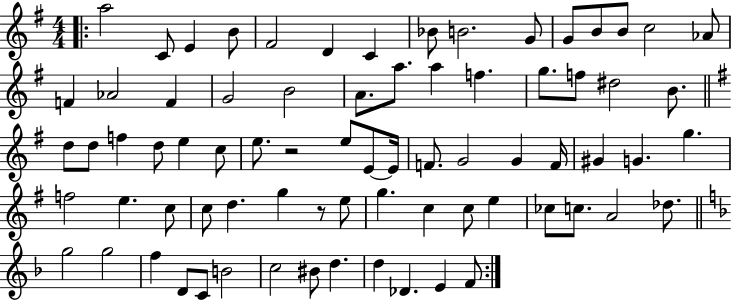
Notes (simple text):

A5/h C4/e E4/q B4/e F#4/h D4/q C4/q Bb4/e B4/h. G4/e G4/e B4/e B4/e C5/h Ab4/e F4/q Ab4/h F4/q G4/h B4/h A4/e. A5/e. A5/q F5/q. G5/e. F5/e D#5/h B4/e. D5/e D5/e F5/q D5/e E5/q C5/e E5/e. R/h E5/e E4/e E4/s F4/e. G4/h G4/q F4/s G#4/q G4/q. G5/q. F5/h E5/q. C5/e C5/e D5/q. G5/q R/e E5/e G5/q. C5/q C5/e E5/q Cb5/e C5/e. A4/h Db5/e. G5/h G5/h F5/q D4/e C4/e B4/h C5/h B#4/e D5/q. D5/q Db4/q. E4/q F4/e